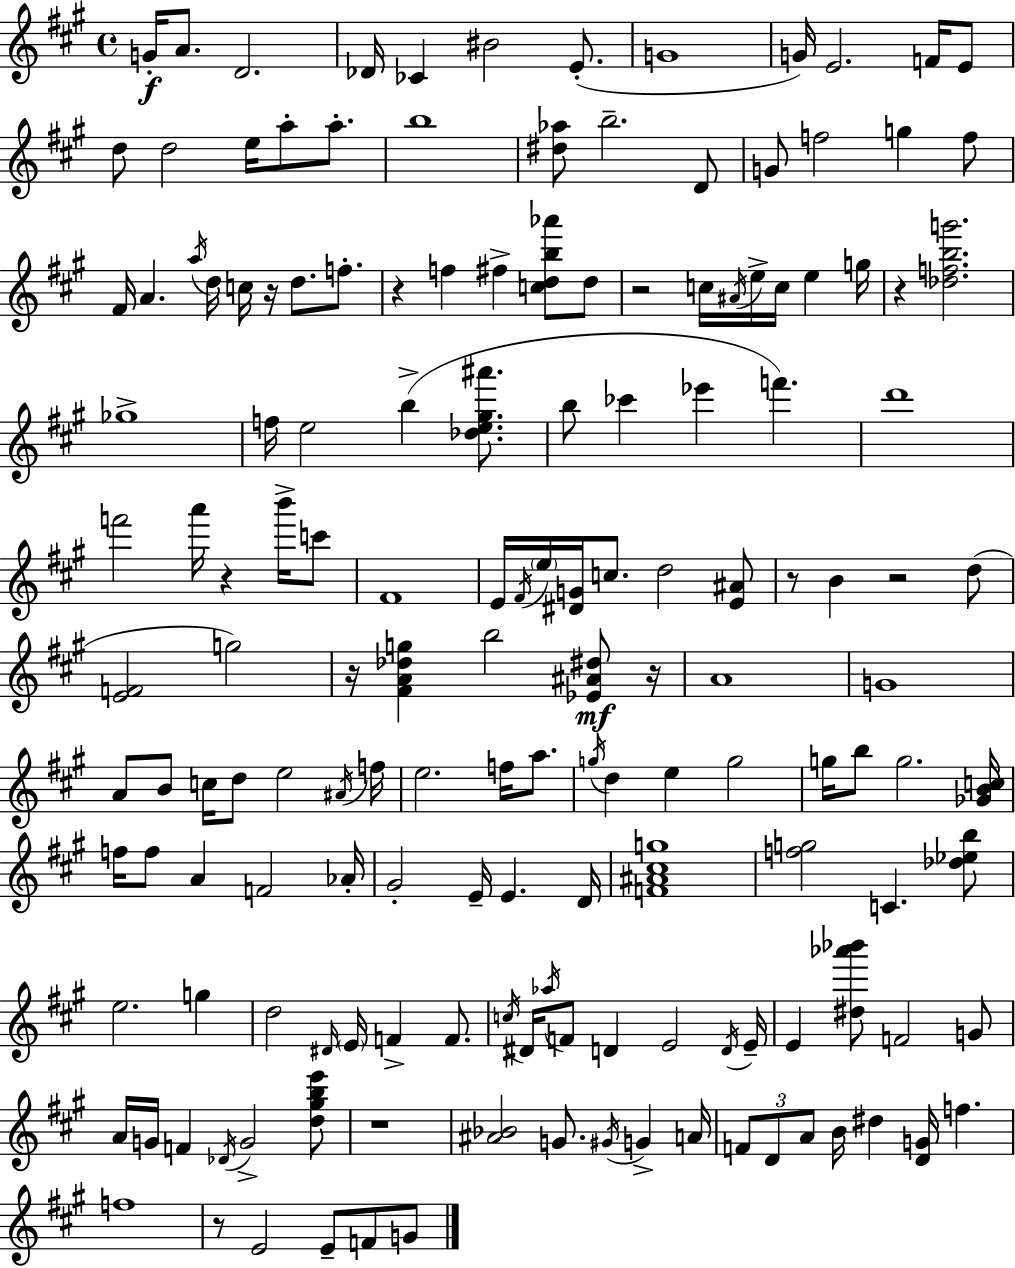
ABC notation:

X:1
T:
M:C
L:1/8
K:A
!f!.=G/2 A3/2 D6 | _D/2 _C2 ^B4 (.E3/2 | =G8 | =G/2) E6 =F/2 E |
d d4 e/2 .a .a3/2 | b8 | [^d_a] !tenuto!b6 =D | =G =f4 =g2 =f |
F/2 A3 {/a/2} d/2 =c/2 z/2 d3/2 .=f3/2 | z2 =f2 !accent!^f2 [=cdb_a'] d | z4 =c/2 {/^A/2} !accent!e/2 =c/2 e2 =g/2 | z2 [_d=fb=g']6 |
!accent!_g8 | =f/2 e4 (!accent!b2 [_deg^a']3/2 | b _c'2 _e'2 =f'3) | d'8 |
=f'4 a'/2 z2 !accent!b'/2 =c' | F8 | E/2 {/F/2} e/2 [^D=G]/2 =c3/2 =d4 [E^A] | z B2 z4 (d |
[E=F]4 =g4) | z/2 [FA_d=g]2 b4 !mf![_E^A^d] z/2 | A8 | =G8 |
A B =c/2 d e4 {/^A/2} =f/2 | e6 =f/2 a3/2 | {/=g/2} d2 e2 =g4 | =g/2 b =g6 [_GB=c]/2 |
=f/2 =f A2 =F4 ._A/2 | .G4 !tenuto!E/2 E3 D/2 | [=F^Ac=g]8 | [=f=g]4 =C3 [_d_eb] |
e6 =g2 | d4 {^D/2} E/2 !accent!=F2 =F3/2 | {/=c/2} ^D/2 {/_a/2} =F =D2 E4 {/=D/2} !tenuto!E/2 | E2 [^d_a'_b'] =F4 =G |
A/2 =G/2 =F2 {/_D/2} !accent!=G4 [=d^gbe'] | z8 | [^A_B]4 =G3/2 {/^G/2} !accent!=G2 =A/2 | (3=F D A B/2 ^d2 [=D=G]/2 =f3 |
=f8 | z E4 !tenuto!E =F =G |]